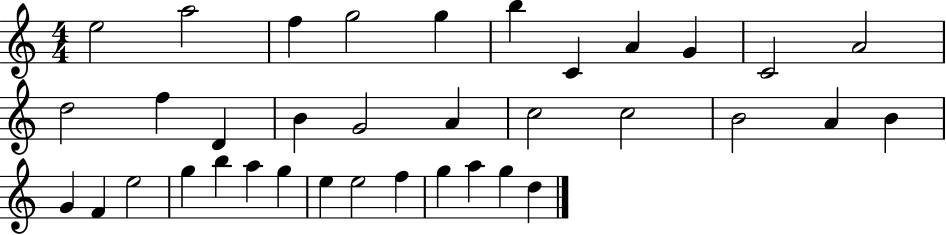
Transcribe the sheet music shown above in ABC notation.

X:1
T:
M:4/4
L:1/8
K:C
e4 a4 | f2 g4 g2 | b2 C2 A2 G2 | C4 A4 |
d4 f2 D2 | B2 G4 A2 | c4 c4 | B4 A2 B2 |
G2 F2 e4 | g2 b2 a2 g2 | e2 e4 f2 | g2 a2 g2 d2 |]